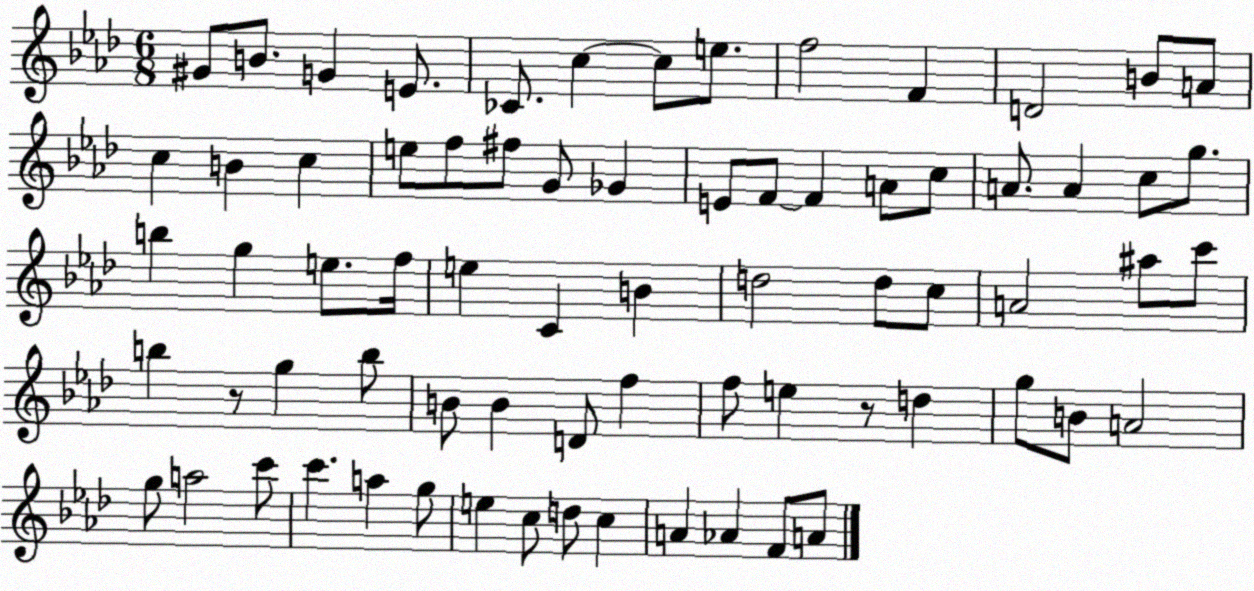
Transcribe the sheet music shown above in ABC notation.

X:1
T:
M:6/8
L:1/8
K:Ab
^G =B3/2 =G2 =E3/2 | _C3/2 =c2- =c =e3/2 | f4 F2 | =D4 =B =A |
c2 =B2 c2 | =e f ^f G _G2 | =E F- F2 =A c | =A3/2 =A2 c g3/2 |
=b2 g2 =e3/2 f/2 | =e2 C2 =B2 | =d4 =d c | =A4 ^a c' |
=b2 z g2 =b | =B =B2 =D f2 | f =e2 z =d2 | g =B =A4 |
g =a4 c' | c'3 =a2 g | =e2 c =d c2 | =A2 _A2 F =A |]